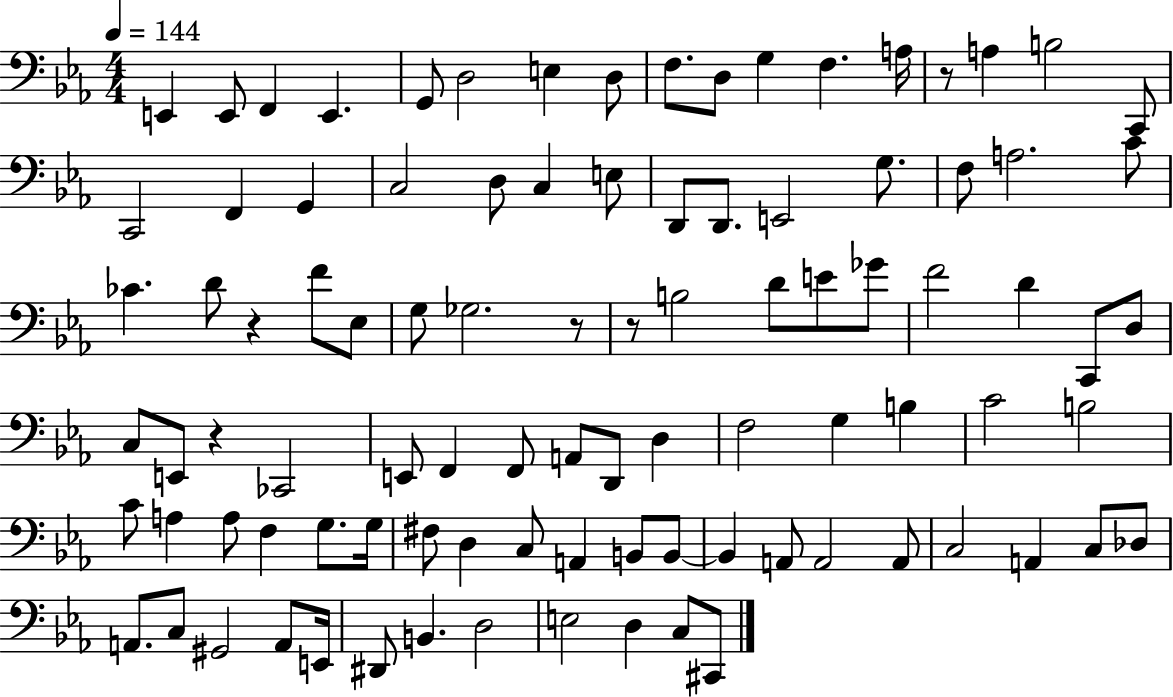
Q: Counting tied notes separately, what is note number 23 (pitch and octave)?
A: E3